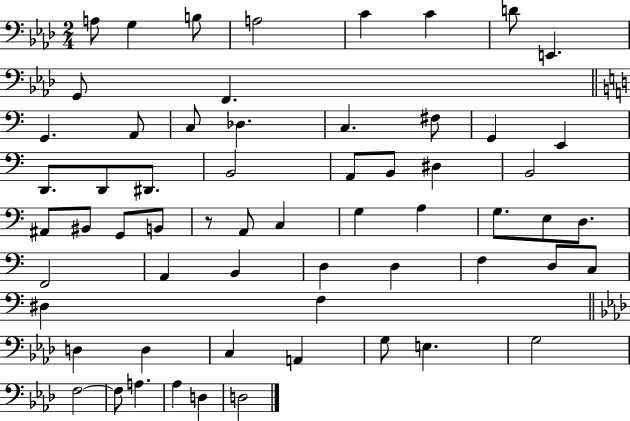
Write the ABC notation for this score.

X:1
T:
M:2/4
L:1/8
K:Ab clef=bass
=A, G,2 =B, | =A,4 | C2 C2 | =D =E,,3 |
G,, F,,3 ||
K:Am clef=bass
G,,3 A,, | C, _D,3 | C,3 ^F, | G,,2 E,,2 |
D,,3/2 D,, ^D,,3/2 | B,,4 | A,, B,, ^D,2 | B,,4 |
^A,, ^B,, G,, =B,, | z A,, C,2 | G,2 A,2 | G,3/2 E, D,3/2 |
F,,4 | A,,2 B,,2 | D,2 D,2 | F,2 D, C, |
^D,2 F,2 ||
K:Ab clef=bass
=D,2 =D,2 | C,2 =A,,2 | G, =E,3 | G,4 |
F,4- | F, =A,3 | A,2 =D,2 | =D,4 |]